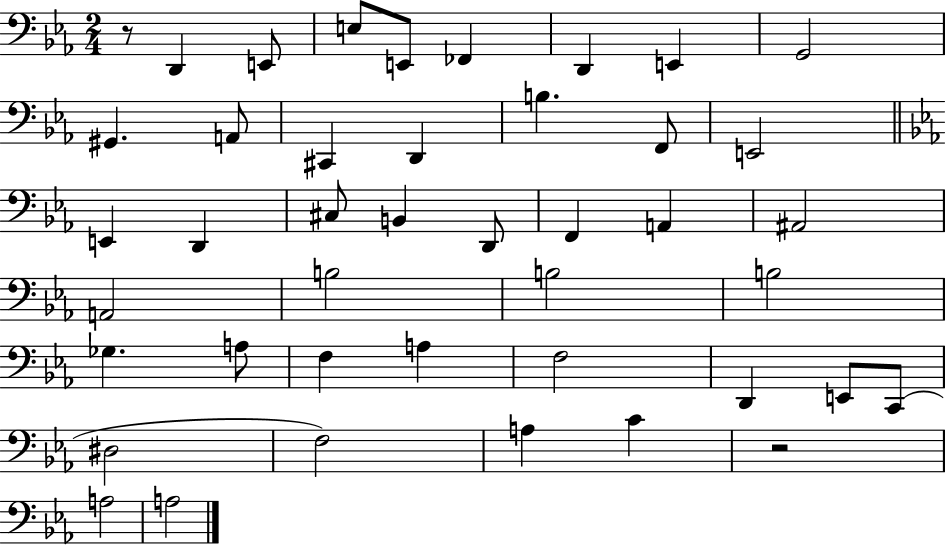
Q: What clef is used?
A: bass